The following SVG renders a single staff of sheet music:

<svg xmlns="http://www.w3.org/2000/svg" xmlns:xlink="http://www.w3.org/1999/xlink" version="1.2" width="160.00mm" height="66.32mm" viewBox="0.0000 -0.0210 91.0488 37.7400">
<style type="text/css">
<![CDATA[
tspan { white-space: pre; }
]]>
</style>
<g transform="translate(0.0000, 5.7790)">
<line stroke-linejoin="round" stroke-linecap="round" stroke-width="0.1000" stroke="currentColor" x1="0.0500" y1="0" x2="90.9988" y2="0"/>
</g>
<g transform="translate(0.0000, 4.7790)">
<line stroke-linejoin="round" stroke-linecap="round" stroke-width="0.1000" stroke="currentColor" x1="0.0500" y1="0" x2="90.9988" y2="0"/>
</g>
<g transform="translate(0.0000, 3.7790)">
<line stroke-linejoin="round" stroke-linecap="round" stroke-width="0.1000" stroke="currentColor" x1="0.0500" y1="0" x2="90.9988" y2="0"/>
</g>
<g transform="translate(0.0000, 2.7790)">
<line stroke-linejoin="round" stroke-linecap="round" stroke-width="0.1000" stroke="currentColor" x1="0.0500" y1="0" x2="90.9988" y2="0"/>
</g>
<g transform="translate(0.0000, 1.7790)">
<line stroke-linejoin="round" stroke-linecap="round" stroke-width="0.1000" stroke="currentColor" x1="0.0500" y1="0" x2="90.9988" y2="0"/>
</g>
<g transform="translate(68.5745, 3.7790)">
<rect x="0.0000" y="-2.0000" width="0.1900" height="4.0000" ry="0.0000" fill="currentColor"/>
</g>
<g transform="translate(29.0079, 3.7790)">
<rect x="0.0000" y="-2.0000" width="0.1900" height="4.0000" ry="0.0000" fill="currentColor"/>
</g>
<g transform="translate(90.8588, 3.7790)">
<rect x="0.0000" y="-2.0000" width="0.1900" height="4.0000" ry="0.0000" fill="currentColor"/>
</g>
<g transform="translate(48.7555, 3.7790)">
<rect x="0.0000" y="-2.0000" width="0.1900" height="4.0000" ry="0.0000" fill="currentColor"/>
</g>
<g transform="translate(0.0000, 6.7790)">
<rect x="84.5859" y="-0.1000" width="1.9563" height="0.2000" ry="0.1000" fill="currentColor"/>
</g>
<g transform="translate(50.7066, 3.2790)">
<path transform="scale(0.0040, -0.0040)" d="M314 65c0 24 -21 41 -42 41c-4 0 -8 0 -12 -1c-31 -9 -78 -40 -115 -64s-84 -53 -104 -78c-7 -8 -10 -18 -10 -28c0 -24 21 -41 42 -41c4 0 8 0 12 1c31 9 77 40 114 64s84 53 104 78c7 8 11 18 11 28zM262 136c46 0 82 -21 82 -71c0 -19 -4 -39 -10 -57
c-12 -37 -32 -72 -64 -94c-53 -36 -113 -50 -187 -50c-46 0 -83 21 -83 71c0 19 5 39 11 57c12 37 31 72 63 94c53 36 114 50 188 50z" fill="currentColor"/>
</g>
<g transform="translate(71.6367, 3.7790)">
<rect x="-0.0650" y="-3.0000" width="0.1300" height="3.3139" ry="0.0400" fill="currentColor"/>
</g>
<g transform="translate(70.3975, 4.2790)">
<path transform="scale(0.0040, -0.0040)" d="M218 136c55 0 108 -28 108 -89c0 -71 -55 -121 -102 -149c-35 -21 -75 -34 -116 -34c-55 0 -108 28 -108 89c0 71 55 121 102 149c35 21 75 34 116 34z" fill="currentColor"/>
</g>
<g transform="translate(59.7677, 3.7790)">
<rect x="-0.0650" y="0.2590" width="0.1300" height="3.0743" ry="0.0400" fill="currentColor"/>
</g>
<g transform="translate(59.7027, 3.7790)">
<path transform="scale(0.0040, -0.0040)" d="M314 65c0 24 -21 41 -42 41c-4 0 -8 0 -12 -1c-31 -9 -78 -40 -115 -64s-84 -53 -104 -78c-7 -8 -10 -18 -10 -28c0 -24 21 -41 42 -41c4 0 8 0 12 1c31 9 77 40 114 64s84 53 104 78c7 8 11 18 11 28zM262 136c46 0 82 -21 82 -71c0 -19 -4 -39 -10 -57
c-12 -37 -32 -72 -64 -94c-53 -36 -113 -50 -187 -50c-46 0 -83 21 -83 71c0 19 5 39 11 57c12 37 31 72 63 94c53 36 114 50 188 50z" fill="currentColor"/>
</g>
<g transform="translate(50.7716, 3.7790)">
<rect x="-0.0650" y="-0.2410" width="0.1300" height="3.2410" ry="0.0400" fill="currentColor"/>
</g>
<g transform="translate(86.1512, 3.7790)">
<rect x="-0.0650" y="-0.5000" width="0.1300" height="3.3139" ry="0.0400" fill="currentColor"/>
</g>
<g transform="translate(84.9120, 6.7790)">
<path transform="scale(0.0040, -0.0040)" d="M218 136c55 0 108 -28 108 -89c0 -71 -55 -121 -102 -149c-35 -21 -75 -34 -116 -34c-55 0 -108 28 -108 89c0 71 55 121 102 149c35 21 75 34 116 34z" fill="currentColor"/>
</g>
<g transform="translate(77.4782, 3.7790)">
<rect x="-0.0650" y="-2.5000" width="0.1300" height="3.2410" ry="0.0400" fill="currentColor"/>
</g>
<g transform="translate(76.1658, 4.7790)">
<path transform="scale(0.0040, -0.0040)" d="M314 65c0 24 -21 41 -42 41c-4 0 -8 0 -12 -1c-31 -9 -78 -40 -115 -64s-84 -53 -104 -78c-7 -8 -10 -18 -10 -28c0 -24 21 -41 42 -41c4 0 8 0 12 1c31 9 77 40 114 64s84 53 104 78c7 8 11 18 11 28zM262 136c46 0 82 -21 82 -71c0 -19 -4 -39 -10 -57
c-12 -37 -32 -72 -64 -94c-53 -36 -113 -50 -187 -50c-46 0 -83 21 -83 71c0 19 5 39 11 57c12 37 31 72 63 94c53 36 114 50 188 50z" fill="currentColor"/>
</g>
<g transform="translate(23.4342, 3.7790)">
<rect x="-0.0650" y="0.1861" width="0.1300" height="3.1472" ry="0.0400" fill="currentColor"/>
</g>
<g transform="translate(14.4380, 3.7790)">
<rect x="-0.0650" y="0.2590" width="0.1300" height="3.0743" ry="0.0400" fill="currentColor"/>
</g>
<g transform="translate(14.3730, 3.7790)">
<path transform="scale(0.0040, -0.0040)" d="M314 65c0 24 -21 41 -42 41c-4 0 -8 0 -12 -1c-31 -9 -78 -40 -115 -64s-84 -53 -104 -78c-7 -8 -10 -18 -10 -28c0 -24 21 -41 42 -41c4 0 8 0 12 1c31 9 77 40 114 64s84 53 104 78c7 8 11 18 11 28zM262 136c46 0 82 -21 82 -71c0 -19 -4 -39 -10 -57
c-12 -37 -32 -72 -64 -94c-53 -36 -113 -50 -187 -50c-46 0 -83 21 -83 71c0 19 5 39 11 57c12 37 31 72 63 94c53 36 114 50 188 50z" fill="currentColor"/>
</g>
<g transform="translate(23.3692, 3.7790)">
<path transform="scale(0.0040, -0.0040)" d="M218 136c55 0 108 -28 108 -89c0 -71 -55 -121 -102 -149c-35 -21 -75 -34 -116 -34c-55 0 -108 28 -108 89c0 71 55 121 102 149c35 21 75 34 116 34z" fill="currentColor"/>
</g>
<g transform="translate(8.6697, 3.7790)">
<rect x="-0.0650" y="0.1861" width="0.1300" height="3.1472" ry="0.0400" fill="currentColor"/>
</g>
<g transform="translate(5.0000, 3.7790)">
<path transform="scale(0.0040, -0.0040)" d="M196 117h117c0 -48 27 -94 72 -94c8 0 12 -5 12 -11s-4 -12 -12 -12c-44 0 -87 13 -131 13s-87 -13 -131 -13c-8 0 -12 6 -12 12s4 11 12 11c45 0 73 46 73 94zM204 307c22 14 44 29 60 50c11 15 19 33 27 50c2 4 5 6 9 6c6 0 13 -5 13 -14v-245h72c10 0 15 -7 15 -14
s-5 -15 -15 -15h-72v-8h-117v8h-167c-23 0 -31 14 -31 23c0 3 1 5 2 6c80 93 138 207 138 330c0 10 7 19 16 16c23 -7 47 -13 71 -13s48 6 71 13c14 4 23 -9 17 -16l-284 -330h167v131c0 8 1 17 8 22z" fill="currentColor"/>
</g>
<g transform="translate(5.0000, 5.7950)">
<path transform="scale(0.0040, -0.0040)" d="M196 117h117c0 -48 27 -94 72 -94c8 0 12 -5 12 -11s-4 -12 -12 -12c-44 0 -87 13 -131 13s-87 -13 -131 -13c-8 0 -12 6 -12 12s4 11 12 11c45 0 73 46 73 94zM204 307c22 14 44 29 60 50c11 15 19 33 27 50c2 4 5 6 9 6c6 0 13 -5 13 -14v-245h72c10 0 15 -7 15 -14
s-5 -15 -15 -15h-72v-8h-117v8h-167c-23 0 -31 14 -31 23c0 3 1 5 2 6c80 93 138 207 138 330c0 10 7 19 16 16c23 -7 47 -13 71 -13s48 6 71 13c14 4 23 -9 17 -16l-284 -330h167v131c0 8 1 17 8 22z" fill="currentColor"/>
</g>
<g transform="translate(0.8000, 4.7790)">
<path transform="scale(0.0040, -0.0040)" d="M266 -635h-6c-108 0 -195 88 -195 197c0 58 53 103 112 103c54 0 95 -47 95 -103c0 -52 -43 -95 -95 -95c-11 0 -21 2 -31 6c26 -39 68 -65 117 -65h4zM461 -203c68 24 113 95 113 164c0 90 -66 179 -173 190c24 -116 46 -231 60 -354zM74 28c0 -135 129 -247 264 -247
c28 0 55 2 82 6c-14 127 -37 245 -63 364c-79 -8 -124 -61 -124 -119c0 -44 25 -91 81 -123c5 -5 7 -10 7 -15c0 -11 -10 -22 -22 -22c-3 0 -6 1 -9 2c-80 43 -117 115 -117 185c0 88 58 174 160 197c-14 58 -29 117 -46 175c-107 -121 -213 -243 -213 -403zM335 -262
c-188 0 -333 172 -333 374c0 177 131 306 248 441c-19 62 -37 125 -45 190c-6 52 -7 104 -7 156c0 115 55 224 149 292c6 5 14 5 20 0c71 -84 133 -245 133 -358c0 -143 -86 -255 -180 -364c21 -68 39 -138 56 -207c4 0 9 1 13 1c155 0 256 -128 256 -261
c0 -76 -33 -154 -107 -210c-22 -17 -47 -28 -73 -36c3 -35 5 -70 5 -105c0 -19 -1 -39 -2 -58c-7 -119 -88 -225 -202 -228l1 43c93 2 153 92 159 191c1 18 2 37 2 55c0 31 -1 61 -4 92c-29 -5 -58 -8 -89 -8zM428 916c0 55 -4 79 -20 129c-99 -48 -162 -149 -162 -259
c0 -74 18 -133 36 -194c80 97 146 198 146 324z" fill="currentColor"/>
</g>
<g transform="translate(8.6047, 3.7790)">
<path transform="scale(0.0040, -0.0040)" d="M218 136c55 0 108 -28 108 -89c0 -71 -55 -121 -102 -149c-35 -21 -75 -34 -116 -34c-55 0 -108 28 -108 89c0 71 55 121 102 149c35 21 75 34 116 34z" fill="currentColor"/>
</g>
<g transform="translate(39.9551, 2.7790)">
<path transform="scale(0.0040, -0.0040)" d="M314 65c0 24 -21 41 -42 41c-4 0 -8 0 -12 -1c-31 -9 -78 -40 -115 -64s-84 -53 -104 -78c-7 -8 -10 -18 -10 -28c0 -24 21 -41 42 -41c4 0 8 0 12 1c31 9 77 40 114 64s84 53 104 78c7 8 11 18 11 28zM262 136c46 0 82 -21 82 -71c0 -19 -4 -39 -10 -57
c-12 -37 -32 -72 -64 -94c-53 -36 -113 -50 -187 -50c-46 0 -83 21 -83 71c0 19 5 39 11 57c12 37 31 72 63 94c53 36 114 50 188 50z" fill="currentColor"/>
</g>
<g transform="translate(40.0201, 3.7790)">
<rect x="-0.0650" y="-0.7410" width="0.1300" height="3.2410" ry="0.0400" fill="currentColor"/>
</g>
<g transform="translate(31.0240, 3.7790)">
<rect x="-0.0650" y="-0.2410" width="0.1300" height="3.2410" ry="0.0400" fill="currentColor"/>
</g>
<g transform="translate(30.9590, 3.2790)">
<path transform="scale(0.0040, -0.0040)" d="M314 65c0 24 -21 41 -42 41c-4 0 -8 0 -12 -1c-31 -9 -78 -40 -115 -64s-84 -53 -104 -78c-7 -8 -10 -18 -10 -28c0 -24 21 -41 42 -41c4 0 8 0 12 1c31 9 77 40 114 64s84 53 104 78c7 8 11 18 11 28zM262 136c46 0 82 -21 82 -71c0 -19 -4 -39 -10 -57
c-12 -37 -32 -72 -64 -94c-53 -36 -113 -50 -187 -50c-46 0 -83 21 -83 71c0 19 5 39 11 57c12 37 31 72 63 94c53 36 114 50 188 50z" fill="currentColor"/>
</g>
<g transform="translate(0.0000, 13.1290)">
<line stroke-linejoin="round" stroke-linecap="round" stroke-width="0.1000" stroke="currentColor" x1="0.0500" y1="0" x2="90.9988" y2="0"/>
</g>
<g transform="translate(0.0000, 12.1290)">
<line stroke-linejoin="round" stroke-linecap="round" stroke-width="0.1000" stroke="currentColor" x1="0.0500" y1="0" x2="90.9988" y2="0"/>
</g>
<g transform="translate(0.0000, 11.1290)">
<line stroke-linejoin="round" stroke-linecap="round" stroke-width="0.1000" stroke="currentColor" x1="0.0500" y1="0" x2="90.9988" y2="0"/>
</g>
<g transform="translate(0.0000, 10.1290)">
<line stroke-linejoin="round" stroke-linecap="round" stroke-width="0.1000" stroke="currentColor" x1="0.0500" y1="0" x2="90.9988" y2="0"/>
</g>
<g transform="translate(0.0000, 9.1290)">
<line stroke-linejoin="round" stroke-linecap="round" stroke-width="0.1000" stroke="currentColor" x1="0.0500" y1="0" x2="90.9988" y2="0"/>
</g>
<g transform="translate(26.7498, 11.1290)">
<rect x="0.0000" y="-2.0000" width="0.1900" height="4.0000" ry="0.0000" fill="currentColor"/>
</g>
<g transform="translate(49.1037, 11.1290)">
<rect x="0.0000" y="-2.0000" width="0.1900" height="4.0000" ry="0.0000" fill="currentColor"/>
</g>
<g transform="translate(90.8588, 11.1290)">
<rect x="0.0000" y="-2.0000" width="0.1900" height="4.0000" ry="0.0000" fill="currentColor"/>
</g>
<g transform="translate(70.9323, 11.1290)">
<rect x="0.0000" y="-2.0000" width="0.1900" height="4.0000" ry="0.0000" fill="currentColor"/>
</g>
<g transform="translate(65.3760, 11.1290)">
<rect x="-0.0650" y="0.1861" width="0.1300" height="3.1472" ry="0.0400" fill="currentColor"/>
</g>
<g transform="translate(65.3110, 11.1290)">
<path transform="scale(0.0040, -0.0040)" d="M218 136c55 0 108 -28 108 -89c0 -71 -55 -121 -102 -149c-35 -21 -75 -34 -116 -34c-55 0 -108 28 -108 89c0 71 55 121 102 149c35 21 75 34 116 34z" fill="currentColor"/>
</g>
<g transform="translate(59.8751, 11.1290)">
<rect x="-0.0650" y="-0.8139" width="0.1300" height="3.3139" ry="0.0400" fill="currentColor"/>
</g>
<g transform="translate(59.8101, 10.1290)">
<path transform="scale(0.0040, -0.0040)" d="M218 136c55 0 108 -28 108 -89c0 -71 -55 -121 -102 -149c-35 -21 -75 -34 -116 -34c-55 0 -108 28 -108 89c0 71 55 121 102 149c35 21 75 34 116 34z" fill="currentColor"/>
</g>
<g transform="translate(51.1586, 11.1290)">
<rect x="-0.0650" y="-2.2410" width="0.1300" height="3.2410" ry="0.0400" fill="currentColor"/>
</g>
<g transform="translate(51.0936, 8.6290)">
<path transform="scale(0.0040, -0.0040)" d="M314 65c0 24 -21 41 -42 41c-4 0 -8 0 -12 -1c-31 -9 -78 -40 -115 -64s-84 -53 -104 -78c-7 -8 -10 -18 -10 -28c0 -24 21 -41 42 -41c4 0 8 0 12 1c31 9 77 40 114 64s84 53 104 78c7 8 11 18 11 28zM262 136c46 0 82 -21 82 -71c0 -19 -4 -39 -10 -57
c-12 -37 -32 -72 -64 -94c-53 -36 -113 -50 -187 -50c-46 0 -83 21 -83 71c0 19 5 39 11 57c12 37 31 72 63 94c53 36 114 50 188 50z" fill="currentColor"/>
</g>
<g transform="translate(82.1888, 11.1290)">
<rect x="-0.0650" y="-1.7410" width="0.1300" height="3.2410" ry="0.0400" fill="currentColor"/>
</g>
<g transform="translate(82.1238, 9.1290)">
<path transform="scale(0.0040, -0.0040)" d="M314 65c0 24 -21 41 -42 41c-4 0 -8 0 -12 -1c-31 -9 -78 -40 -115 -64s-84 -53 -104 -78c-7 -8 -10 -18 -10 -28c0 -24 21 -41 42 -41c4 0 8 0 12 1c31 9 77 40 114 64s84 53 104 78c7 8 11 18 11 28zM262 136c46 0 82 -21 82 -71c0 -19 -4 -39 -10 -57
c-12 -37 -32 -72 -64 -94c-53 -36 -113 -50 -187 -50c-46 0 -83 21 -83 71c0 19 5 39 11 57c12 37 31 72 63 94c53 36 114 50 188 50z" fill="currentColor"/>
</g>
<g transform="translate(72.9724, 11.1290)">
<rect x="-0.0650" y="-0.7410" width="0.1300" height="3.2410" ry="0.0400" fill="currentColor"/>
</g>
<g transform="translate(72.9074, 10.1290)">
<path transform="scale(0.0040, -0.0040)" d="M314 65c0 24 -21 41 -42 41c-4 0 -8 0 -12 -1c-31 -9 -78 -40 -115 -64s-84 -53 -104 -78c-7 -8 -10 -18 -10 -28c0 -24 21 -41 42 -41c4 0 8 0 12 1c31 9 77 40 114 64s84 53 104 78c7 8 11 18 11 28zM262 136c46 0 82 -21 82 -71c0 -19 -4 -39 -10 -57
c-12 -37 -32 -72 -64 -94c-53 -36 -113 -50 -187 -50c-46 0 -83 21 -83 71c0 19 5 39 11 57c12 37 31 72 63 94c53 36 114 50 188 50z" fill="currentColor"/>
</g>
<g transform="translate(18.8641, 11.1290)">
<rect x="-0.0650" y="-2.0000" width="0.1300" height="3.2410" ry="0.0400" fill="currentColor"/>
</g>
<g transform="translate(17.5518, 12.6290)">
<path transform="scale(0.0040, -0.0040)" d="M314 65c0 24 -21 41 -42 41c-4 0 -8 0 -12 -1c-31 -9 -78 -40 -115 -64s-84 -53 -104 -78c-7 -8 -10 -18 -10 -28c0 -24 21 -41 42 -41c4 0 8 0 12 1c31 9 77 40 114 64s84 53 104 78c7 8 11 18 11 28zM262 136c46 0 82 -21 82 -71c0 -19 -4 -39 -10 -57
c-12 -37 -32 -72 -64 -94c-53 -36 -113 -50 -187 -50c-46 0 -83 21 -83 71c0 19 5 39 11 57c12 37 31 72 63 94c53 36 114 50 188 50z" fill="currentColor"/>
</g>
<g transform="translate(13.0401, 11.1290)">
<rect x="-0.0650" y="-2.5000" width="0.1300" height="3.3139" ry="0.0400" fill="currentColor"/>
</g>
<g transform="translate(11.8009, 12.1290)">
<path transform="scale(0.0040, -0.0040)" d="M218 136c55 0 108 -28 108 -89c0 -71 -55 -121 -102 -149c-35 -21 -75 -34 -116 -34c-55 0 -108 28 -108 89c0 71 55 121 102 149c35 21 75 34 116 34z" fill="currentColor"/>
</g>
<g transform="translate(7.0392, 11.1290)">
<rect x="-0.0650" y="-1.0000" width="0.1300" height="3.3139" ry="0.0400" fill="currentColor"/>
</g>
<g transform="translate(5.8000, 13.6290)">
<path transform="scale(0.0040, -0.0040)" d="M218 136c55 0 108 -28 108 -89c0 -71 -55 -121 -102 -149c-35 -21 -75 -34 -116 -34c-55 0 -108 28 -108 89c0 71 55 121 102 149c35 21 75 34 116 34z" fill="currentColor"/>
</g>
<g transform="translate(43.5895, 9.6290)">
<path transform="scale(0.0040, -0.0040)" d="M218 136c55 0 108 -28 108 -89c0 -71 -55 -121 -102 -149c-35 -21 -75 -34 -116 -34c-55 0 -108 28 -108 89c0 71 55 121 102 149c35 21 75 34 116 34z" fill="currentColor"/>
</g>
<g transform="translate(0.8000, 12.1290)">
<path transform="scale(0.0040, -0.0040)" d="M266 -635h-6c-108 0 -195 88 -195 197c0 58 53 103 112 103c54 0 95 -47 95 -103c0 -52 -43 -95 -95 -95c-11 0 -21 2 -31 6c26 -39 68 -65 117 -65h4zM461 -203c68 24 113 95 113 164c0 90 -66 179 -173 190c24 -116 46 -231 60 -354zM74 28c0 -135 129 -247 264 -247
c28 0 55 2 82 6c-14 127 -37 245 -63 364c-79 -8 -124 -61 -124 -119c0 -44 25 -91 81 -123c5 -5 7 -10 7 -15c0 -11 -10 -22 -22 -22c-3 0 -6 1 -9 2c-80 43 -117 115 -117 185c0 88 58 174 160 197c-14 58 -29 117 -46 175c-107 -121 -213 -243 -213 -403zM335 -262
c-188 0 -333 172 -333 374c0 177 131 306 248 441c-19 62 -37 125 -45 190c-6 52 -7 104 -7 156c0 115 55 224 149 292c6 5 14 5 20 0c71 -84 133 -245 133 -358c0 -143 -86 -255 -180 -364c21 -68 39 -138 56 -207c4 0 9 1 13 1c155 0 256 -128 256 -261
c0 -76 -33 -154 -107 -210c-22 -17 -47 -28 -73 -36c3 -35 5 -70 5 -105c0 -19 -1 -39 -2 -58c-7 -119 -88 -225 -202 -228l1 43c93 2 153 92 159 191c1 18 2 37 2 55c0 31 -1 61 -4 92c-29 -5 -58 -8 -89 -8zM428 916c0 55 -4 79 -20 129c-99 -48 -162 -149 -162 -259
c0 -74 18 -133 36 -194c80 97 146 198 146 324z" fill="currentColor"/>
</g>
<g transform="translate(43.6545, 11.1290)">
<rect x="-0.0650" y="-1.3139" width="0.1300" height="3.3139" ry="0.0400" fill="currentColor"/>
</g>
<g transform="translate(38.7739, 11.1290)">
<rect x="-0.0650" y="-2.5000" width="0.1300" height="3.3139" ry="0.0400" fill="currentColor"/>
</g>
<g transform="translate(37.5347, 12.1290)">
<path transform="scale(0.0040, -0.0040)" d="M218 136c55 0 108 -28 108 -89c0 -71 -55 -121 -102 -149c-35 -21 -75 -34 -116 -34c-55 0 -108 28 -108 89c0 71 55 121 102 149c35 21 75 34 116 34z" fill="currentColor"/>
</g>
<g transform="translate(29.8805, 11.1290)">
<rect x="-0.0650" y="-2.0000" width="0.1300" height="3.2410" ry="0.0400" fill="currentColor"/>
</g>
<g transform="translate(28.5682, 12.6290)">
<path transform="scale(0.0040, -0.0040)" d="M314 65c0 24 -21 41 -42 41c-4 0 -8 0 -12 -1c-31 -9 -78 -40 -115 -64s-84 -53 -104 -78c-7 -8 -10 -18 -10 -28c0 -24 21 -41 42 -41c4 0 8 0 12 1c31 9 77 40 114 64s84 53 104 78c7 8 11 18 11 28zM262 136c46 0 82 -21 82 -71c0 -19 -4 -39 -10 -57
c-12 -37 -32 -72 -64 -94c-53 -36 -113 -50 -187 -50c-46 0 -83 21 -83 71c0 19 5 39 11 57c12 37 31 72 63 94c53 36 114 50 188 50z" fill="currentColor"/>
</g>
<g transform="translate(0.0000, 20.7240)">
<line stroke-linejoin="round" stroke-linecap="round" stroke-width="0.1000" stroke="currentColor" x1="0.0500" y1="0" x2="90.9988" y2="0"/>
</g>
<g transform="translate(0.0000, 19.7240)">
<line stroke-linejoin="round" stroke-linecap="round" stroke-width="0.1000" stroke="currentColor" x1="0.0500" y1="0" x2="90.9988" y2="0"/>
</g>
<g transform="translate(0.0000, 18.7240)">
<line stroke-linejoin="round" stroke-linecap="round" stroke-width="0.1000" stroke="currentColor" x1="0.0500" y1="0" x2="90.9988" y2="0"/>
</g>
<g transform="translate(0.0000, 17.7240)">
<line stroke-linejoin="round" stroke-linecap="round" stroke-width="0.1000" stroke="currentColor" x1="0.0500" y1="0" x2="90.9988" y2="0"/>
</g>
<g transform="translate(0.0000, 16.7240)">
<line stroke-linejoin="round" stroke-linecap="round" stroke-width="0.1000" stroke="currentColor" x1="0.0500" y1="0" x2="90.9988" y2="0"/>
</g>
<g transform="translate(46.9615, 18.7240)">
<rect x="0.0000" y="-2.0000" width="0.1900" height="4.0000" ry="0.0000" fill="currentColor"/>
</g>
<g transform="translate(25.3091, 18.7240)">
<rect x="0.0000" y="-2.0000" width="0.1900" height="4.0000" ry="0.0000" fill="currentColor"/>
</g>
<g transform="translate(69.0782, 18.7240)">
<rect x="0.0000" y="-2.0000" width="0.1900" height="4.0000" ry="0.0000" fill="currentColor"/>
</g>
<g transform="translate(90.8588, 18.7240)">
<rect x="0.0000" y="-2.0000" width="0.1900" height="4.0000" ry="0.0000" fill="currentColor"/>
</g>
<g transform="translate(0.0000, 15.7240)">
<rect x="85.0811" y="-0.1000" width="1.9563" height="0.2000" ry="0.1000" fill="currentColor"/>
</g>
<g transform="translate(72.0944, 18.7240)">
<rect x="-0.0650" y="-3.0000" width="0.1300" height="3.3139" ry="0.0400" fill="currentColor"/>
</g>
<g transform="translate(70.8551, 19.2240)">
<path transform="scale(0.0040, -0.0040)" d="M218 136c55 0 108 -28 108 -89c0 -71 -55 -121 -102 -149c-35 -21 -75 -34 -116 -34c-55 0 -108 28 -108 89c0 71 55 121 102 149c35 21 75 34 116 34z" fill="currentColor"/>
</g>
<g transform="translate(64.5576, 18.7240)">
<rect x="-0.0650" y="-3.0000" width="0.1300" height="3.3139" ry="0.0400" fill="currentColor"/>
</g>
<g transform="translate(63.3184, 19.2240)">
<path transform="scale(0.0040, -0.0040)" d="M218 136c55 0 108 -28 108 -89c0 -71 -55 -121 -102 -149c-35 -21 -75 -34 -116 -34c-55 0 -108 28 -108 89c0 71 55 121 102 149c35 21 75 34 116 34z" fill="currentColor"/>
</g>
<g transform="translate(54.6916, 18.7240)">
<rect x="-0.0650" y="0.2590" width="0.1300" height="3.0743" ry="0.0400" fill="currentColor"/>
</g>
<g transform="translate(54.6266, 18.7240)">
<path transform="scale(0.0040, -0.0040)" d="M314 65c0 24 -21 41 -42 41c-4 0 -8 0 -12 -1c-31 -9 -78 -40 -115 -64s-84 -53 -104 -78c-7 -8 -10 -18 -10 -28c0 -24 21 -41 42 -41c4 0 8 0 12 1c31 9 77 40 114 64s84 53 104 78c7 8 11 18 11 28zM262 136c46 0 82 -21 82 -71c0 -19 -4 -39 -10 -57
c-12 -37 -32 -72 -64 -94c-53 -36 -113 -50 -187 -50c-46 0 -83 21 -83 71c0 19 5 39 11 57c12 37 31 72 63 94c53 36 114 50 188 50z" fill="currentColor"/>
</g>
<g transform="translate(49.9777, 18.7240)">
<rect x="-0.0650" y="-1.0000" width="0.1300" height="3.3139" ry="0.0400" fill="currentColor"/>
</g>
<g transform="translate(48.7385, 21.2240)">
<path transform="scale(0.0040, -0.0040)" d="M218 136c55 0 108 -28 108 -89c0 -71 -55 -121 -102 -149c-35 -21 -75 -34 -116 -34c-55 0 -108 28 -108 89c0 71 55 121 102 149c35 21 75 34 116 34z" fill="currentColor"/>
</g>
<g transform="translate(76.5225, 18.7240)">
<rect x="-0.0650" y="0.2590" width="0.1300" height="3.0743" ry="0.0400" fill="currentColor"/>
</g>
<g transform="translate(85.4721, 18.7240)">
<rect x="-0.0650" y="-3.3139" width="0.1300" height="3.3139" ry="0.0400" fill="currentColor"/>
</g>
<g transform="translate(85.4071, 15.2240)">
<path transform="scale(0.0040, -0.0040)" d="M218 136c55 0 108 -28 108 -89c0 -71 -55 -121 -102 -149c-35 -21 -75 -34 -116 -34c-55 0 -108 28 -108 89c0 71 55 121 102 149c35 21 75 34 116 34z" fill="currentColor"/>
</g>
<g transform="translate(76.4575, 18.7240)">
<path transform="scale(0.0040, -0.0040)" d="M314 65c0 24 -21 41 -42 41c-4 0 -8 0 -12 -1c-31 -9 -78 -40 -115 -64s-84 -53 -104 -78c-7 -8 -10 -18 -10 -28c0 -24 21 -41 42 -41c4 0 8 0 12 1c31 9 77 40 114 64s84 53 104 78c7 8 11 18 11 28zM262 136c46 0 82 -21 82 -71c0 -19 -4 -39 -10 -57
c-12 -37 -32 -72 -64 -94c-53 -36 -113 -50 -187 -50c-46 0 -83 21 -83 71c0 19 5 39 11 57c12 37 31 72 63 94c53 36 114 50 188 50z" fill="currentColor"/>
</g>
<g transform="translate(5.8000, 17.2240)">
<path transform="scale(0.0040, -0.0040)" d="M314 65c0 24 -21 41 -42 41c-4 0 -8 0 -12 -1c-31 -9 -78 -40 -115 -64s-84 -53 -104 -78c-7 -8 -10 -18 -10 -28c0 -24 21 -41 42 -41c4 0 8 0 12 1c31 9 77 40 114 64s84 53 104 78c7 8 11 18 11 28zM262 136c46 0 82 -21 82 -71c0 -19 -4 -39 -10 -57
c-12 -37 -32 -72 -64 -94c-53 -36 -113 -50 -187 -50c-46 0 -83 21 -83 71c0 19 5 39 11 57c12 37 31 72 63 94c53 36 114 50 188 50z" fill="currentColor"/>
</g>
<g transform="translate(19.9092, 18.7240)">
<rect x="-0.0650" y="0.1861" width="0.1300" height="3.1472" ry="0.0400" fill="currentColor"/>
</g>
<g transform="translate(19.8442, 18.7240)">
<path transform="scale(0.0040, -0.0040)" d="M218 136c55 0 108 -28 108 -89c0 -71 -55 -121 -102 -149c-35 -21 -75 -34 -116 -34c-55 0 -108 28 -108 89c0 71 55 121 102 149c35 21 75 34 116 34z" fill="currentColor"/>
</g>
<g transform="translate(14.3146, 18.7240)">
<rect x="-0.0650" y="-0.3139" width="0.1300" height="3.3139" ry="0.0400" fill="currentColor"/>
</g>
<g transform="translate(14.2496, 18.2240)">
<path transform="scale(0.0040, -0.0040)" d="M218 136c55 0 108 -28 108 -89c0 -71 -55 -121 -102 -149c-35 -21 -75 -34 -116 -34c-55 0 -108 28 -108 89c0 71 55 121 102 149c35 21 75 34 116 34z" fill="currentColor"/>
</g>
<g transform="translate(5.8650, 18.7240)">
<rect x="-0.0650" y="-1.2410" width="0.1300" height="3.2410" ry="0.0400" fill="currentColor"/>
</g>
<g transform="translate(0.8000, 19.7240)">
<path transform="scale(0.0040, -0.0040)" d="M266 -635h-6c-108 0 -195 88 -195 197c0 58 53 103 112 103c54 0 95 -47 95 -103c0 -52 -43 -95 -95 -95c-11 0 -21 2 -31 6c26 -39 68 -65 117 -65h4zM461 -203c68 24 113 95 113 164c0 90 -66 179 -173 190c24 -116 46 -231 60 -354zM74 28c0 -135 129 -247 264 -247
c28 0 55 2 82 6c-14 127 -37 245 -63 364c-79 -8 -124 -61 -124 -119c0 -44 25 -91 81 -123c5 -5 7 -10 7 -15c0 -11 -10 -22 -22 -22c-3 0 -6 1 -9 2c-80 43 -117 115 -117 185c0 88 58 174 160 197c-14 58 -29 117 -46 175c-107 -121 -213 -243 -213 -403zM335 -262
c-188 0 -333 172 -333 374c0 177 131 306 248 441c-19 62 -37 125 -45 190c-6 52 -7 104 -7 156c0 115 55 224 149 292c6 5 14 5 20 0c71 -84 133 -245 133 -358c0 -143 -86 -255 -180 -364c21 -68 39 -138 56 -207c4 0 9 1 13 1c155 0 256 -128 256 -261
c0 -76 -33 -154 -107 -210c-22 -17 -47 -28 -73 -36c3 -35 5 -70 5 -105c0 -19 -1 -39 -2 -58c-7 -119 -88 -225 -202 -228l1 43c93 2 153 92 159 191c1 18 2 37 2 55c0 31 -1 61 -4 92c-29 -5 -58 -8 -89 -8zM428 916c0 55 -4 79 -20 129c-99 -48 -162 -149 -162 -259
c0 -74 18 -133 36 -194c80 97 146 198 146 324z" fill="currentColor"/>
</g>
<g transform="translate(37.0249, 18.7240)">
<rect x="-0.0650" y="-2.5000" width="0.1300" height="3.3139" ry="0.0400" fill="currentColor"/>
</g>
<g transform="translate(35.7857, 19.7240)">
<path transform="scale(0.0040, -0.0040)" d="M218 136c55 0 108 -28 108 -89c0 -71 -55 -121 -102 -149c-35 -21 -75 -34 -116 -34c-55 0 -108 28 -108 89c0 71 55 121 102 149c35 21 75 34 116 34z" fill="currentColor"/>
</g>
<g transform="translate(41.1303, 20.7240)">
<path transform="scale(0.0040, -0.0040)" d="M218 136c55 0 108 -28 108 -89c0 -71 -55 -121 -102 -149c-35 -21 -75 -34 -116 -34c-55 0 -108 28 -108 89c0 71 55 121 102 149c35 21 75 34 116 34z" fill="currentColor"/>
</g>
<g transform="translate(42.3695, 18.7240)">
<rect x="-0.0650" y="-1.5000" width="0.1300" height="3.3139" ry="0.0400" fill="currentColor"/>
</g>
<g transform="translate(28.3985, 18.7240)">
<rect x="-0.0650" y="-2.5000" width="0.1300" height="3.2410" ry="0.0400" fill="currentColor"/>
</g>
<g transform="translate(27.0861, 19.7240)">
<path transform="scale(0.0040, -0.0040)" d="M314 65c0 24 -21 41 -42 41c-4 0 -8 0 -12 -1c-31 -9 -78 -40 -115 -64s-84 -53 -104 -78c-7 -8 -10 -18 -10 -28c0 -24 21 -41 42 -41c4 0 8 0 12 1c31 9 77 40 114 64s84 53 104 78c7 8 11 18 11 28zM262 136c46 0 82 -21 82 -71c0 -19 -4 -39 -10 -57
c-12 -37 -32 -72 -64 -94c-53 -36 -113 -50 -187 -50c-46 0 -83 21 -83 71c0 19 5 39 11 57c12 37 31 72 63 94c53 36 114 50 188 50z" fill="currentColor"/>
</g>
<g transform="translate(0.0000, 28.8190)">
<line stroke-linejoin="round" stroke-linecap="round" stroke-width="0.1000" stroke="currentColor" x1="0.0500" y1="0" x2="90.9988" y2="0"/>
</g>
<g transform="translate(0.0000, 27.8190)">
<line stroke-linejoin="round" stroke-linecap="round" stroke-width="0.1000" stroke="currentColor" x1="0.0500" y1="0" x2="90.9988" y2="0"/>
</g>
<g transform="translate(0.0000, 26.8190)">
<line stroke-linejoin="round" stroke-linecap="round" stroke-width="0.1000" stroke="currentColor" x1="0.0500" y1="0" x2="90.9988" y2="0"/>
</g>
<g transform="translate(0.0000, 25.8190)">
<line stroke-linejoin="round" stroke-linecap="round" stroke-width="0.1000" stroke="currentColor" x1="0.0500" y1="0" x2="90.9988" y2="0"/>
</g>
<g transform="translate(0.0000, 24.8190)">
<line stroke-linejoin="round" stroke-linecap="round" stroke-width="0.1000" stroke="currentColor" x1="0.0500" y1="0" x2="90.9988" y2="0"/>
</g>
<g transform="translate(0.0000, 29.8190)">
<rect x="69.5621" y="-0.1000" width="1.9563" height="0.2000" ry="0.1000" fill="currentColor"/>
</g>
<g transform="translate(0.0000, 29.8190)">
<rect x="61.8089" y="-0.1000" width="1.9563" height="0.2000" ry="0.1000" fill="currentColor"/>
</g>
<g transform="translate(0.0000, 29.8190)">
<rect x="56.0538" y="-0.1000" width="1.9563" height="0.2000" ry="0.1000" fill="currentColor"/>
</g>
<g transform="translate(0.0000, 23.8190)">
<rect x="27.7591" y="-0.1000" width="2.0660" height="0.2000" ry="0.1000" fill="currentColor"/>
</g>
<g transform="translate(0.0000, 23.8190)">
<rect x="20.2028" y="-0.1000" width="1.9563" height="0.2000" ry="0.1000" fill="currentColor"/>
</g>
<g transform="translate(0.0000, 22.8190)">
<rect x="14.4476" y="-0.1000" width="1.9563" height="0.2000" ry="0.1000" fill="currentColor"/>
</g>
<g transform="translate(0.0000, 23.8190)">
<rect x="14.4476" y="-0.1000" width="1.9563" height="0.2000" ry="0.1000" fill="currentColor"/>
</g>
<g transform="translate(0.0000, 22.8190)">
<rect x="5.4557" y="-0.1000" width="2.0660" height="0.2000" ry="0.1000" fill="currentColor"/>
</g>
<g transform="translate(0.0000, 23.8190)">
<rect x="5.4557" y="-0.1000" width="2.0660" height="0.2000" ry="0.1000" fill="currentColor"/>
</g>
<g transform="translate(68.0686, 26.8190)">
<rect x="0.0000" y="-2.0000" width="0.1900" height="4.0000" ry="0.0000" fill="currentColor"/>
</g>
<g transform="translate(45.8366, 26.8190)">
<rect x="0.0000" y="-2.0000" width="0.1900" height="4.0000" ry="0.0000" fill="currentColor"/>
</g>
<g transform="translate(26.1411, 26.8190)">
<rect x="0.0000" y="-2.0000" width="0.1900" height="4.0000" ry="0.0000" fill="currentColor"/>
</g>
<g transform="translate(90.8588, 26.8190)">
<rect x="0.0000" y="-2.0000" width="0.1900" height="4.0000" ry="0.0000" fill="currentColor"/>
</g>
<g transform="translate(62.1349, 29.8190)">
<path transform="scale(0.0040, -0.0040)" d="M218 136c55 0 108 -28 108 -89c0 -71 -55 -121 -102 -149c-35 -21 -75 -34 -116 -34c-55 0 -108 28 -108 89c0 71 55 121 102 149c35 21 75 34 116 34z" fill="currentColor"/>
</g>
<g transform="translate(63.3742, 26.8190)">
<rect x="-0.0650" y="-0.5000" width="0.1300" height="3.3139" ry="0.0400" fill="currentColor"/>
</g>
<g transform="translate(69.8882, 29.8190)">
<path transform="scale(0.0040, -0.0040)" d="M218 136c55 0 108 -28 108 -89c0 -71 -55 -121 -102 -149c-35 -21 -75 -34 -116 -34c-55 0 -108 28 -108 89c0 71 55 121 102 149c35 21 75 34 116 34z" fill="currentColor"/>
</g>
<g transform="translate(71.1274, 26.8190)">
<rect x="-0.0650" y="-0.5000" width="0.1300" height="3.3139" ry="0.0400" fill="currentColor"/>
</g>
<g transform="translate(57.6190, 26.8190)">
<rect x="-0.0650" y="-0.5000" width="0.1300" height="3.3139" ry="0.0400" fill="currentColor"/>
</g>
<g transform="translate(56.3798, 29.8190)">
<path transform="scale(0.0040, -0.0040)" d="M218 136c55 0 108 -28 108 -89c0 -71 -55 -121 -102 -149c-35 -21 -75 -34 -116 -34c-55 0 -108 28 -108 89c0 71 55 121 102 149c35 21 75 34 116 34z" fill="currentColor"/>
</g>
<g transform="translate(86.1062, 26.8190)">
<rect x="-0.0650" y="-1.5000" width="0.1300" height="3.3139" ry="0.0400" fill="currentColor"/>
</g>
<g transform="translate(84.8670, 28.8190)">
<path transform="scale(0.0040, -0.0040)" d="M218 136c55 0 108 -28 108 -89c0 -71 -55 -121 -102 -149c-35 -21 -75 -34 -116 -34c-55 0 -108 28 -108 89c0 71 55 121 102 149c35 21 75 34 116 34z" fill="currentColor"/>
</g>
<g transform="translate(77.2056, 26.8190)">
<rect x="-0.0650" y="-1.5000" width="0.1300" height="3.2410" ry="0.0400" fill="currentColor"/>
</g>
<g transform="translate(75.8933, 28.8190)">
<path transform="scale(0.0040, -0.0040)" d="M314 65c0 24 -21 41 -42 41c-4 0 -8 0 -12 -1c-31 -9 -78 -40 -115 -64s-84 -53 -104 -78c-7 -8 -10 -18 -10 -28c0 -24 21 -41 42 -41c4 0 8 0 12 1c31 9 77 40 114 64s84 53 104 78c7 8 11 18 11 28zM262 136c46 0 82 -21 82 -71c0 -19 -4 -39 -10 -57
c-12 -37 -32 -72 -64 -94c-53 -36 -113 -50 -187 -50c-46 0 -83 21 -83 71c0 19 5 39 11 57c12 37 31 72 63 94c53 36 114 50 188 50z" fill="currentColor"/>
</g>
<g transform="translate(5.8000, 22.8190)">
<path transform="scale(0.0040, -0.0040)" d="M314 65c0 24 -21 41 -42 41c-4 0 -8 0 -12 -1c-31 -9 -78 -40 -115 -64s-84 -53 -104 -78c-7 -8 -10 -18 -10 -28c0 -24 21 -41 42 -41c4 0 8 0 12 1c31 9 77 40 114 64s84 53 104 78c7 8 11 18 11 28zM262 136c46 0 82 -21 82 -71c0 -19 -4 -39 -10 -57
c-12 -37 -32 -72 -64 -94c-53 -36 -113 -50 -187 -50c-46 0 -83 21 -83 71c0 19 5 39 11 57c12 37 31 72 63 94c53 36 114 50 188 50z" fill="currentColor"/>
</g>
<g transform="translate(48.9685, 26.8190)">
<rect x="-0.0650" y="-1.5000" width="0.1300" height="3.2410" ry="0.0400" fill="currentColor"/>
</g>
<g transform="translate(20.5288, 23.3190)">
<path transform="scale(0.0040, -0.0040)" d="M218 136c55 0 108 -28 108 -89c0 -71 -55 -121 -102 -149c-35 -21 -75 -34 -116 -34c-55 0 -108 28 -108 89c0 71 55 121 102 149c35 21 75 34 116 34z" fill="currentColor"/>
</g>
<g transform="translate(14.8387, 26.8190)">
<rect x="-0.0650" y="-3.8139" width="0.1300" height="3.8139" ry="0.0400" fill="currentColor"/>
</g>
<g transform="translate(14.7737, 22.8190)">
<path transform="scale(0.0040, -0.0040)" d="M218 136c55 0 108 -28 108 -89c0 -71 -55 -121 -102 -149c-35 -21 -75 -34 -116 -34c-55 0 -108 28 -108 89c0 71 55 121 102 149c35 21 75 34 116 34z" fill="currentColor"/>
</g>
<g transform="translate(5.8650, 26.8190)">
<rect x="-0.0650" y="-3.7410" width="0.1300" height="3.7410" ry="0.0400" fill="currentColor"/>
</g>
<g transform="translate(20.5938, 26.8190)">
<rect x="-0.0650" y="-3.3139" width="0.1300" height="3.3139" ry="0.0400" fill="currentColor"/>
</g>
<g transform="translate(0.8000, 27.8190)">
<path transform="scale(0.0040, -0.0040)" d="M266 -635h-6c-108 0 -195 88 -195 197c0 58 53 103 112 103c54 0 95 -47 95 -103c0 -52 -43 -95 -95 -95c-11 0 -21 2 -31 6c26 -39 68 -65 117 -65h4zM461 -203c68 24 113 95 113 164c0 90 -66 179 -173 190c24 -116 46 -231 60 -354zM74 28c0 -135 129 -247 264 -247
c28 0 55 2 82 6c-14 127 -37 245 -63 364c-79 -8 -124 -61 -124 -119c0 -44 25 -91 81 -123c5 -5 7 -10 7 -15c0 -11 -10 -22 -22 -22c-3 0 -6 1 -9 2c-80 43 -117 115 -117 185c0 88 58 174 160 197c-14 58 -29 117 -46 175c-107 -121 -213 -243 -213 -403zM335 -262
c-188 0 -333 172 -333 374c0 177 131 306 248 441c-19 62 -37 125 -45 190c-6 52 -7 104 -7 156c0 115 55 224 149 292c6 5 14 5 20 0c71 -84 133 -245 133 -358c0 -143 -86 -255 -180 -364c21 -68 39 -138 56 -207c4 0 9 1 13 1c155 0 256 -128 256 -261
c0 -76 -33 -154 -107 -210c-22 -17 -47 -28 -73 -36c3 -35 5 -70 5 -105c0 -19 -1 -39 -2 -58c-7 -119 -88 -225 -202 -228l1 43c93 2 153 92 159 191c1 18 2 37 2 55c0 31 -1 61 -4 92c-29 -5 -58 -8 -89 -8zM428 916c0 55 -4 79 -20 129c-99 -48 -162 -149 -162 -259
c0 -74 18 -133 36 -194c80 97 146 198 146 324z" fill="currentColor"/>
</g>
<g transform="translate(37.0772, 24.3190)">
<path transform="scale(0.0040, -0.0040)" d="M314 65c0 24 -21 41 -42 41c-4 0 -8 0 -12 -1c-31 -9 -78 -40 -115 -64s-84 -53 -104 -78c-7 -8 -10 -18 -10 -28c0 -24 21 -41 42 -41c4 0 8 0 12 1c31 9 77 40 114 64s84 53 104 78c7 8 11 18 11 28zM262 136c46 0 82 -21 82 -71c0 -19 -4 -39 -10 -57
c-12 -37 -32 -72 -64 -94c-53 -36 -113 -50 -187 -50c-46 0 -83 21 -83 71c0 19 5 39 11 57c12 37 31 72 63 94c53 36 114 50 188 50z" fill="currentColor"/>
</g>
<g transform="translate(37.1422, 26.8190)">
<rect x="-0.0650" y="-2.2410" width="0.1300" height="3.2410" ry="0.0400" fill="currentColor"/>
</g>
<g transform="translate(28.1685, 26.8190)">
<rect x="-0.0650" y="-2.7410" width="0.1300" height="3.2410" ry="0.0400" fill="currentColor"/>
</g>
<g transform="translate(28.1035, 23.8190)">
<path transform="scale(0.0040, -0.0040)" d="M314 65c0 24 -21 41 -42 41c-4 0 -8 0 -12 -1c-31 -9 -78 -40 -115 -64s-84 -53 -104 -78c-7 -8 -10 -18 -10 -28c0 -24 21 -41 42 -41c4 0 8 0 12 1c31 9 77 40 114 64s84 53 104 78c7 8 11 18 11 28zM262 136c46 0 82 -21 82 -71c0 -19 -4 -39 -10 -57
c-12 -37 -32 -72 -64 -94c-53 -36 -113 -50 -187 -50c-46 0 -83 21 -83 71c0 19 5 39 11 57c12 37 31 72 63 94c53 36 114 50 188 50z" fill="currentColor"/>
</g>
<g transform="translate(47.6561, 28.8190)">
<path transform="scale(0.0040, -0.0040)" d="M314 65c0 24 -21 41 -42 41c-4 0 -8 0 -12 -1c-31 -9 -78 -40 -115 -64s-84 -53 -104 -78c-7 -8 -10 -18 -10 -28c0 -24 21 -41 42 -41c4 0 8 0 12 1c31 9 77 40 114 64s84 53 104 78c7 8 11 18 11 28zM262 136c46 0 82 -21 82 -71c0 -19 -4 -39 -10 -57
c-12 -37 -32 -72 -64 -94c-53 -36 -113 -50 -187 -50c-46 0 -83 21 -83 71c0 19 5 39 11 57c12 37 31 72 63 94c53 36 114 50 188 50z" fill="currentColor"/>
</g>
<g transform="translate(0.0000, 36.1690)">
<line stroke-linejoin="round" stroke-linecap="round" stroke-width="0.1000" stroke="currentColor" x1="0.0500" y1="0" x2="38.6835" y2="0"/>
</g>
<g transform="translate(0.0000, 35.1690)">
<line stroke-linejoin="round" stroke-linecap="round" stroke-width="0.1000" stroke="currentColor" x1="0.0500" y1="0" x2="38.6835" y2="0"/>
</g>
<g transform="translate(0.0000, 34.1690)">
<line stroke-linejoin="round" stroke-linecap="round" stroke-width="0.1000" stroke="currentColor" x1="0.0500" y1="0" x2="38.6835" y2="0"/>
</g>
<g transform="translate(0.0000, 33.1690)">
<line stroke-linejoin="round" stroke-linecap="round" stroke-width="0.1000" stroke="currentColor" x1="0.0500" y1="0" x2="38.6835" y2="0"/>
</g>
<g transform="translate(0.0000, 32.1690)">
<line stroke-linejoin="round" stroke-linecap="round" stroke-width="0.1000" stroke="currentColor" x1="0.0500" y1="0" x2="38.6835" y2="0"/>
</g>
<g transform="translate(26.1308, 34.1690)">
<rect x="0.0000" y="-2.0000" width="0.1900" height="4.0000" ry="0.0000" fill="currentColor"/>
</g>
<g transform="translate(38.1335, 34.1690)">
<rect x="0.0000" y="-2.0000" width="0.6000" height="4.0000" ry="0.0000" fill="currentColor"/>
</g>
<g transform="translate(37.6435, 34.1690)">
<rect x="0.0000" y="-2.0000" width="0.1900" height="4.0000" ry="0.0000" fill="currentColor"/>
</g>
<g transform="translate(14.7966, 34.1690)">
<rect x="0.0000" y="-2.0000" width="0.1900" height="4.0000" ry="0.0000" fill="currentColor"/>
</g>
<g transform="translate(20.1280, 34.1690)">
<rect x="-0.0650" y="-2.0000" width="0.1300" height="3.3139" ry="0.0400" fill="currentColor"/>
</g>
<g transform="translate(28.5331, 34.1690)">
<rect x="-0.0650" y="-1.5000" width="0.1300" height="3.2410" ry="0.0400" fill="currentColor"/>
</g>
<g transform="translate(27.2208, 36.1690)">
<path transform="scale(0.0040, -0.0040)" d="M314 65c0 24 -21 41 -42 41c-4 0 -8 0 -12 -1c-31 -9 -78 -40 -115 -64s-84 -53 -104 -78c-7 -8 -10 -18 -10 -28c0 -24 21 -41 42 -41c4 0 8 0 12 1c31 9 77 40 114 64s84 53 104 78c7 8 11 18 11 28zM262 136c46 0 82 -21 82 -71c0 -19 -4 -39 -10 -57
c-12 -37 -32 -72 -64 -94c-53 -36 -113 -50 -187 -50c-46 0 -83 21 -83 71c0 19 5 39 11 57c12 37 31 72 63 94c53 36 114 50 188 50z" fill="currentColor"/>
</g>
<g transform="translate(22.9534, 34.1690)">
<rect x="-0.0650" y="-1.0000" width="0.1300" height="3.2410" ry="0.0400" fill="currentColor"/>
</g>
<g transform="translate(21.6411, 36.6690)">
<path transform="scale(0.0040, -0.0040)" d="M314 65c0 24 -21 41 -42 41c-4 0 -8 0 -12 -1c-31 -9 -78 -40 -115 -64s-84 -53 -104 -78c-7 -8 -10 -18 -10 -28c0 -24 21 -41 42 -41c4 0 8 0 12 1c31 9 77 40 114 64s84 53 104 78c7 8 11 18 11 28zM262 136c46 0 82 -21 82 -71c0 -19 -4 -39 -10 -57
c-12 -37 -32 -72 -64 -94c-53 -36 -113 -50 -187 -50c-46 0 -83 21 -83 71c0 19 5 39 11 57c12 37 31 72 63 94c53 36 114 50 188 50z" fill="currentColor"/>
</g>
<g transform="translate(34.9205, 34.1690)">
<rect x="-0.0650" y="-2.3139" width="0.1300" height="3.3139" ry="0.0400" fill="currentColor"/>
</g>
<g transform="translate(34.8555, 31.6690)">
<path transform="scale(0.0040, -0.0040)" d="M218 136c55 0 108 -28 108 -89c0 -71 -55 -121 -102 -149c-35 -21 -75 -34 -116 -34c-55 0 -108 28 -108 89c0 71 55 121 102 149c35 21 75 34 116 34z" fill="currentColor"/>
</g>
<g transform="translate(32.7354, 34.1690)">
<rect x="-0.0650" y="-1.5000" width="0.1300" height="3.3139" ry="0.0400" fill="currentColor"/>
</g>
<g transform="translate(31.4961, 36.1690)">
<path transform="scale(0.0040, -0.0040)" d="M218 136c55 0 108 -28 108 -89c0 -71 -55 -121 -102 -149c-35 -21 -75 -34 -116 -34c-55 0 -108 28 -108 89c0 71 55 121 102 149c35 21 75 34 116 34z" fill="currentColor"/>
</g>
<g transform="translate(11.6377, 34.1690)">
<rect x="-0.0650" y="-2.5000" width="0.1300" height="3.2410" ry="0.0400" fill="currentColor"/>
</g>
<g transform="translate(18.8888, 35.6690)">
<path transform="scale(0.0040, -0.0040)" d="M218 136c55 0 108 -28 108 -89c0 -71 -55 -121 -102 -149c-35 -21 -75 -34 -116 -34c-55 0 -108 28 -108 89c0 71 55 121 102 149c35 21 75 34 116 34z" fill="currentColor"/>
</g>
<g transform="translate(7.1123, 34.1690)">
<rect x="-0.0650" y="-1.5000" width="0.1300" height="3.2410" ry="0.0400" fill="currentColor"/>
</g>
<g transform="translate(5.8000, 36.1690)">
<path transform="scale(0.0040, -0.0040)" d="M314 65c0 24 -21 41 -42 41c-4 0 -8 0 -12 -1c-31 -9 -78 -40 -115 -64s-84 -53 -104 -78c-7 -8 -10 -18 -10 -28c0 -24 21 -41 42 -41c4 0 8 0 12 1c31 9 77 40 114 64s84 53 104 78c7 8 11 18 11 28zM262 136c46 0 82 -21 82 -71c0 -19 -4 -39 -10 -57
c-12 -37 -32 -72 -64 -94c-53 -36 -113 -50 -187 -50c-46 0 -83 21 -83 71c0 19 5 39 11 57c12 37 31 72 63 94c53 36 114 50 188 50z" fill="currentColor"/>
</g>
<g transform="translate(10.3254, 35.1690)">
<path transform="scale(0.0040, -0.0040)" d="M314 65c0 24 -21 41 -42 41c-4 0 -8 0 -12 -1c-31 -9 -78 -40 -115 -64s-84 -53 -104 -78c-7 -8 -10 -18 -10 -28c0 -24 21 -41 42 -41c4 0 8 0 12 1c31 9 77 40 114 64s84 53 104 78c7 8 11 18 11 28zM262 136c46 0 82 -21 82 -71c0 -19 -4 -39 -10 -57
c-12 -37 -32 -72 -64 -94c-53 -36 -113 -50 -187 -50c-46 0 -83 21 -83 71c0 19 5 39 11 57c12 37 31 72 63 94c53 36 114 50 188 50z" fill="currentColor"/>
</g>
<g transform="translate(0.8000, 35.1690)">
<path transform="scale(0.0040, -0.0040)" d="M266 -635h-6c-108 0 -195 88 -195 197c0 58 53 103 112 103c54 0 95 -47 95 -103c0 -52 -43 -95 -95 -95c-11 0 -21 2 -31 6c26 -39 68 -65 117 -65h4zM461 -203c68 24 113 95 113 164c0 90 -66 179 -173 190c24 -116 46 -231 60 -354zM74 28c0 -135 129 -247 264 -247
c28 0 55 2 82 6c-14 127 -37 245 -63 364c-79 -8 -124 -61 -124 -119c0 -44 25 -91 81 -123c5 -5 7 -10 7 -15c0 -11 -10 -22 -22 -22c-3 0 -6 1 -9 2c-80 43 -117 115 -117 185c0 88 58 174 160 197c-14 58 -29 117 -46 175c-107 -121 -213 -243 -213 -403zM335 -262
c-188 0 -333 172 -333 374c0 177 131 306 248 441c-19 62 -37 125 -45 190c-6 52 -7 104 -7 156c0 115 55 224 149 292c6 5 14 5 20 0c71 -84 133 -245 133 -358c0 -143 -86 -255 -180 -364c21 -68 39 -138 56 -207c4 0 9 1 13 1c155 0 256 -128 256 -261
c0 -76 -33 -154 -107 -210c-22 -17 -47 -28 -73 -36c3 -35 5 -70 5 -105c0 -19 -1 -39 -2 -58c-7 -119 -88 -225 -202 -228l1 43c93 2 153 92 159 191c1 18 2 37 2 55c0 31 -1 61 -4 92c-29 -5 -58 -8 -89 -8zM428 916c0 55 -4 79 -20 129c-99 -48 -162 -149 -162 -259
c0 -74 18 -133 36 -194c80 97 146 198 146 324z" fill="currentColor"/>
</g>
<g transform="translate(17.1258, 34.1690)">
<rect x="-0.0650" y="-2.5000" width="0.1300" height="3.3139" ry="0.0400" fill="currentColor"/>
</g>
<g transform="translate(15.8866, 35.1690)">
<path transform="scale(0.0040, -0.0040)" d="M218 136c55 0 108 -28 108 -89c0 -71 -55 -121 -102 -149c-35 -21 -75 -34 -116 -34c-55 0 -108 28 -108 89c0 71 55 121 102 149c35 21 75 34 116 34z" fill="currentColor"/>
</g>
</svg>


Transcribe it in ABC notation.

X:1
T:
M:4/4
L:1/8
K:C
B2 B4 B2 | c4 d4 | c4 B4 | A2 G4 C2 |
D2 G2 F4 | F4 G2 e2 | g4 d2 B2 | d4 f4 |
e4 c2 B2 | G4 G2 E2 | D2 B4 A2 | A2 B4 b2 |
c'4 c'2 b2 | a4 g4 | E4 C2 C2 | C2 E4 E2 |
E4 G4 | G2 F2 D4 | E4 E2 g2 |]